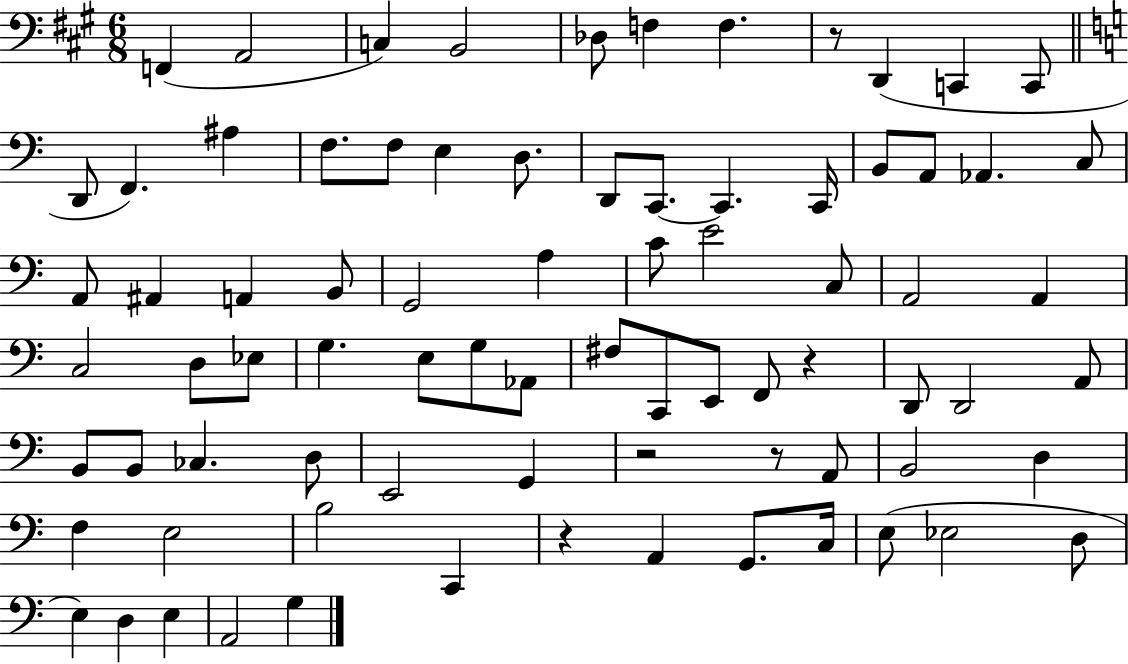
{
  \clef bass
  \numericTimeSignature
  \time 6/8
  \key a \major
  f,4( a,2 | c4) b,2 | des8 f4 f4. | r8 d,4( c,4 c,8 | \break \bar "||" \break \key c \major d,8 f,4.) ais4 | f8. f8 e4 d8. | d,8 c,8.~ c,4. c,16 | b,8 a,8 aes,4. c8 | \break a,8 ais,4 a,4 b,8 | g,2 a4 | c'8 e'2 c8 | a,2 a,4 | \break c2 d8 ees8 | g4. e8 g8 aes,8 | fis8 c,8 e,8 f,8 r4 | d,8 d,2 a,8 | \break b,8 b,8 ces4. d8 | e,2 g,4 | r2 r8 a,8 | b,2 d4 | \break f4 e2 | b2 c,4 | r4 a,4 g,8. c16 | e8( ees2 d8 | \break e4) d4 e4 | a,2 g4 | \bar "|."
}